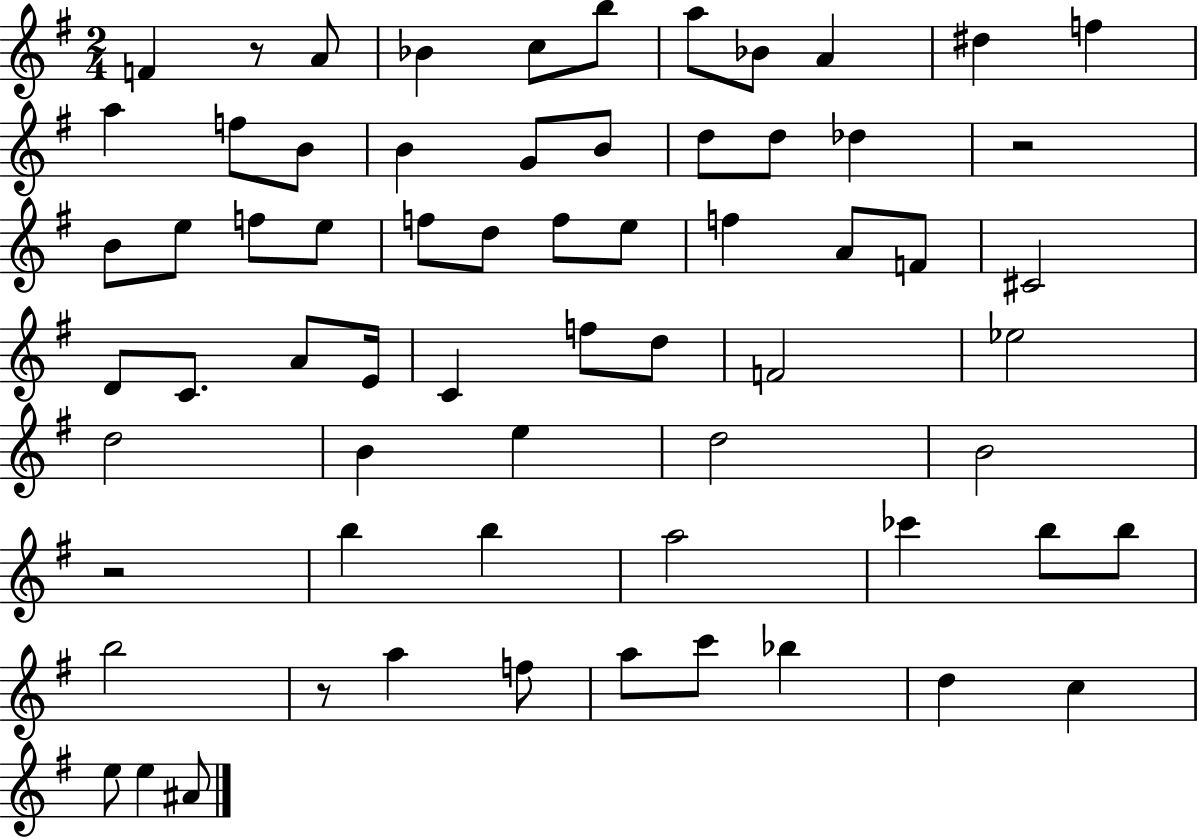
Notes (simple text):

F4/q R/e A4/e Bb4/q C5/e B5/e A5/e Bb4/e A4/q D#5/q F5/q A5/q F5/e B4/e B4/q G4/e B4/e D5/e D5/e Db5/q R/h B4/e E5/e F5/e E5/e F5/e D5/e F5/e E5/e F5/q A4/e F4/e C#4/h D4/e C4/e. A4/e E4/s C4/q F5/e D5/e F4/h Eb5/h D5/h B4/q E5/q D5/h B4/h R/h B5/q B5/q A5/h Cb6/q B5/e B5/e B5/h R/e A5/q F5/e A5/e C6/e Bb5/q D5/q C5/q E5/e E5/q A#4/e